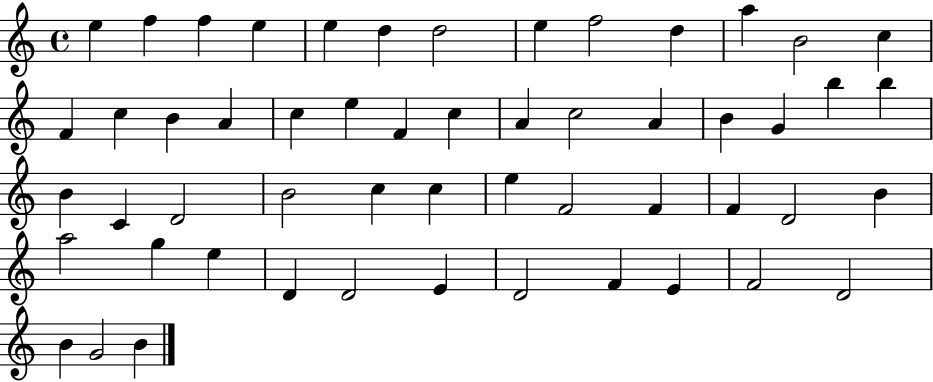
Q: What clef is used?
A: treble